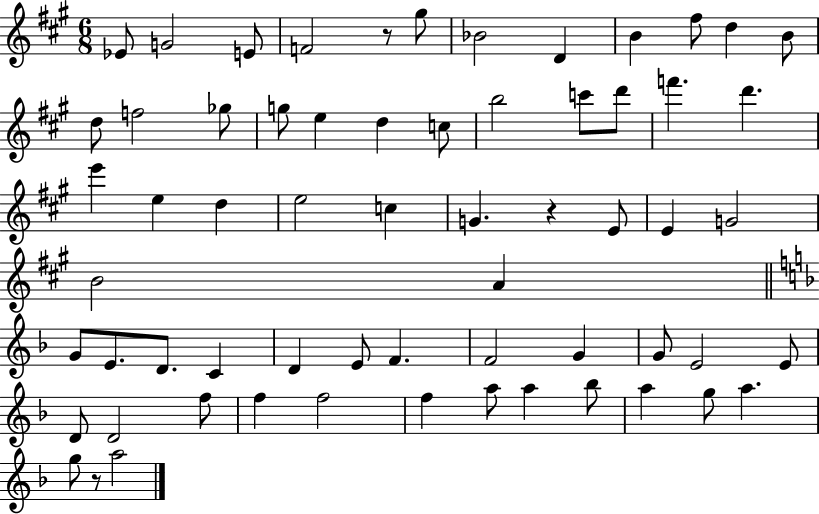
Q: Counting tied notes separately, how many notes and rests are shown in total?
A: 63